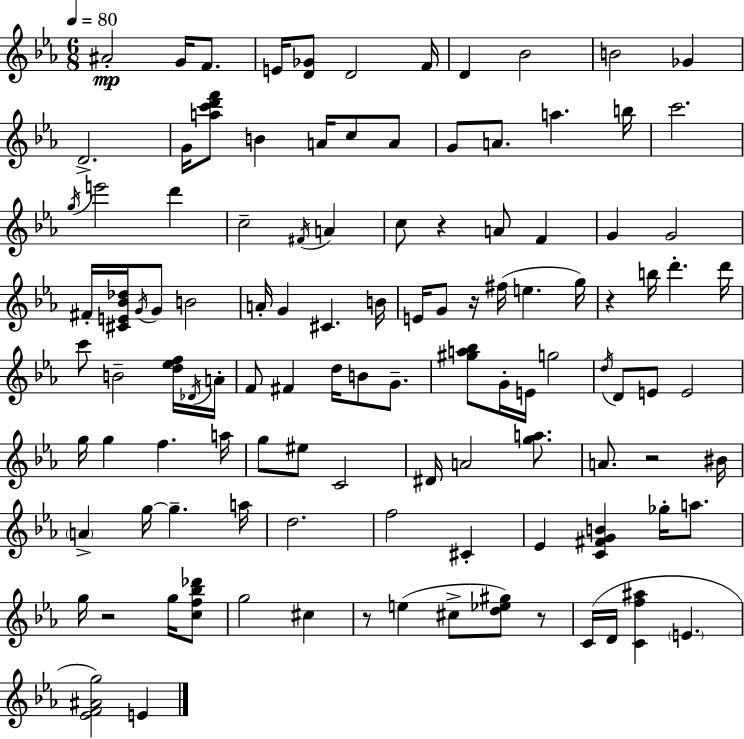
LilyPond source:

{
  \clef treble
  \numericTimeSignature
  \time 6/8
  \key c \minor
  \tempo 4 = 80
  ais'2-.\mp g'16 f'8. | e'16 <d' ges'>8 d'2 f'16 | d'4 bes'2 | b'2 ges'4 | \break d'2.-> | g'16 <a'' c''' d''' f'''>8 b'4 a'16 c''8 a'8 | g'8 a'8. a''4. b''16 | c'''2. | \break \acciaccatura { g''16 } e'''2 d'''4 | c''2-- \acciaccatura { fis'16 } a'4 | c''8 r4 a'8 f'4 | g'4 g'2 | \break fis'16-. <cis' e' bes' des''>16 \acciaccatura { g'16 } g'8 b'2 | a'16-. g'4 cis'4. b'16 | e'16 g'8 r16 fis''16( e''4. g''16) | r4 b''16 d'''4.-. d'''16 | \break c'''8 b'2-- <d'' ees'' f''>16 \acciaccatura { des'16 } a'16-. | f'8 fis'4 d''16 b'8 g'8.-- | <gis'' a'' bes''>8 g'16-. e'16 g''2 | \acciaccatura { d''16 } d'8 e'8 e'2 | \break g''16 g''4 f''4. a''16 | g''8 eis''8 c'2 | dis'16 a'2 <g'' a''>8. | a'8. r2 bis'16 | \break \parenthesize a'4-> g''16~ g''4.-- a''16 | d''2. | f''2 cis'4-. | ees'4 <c' fis' g' b'>4 ges''16-. a''8. | \break g''16 r2 g''16 <c'' f'' bes'' des'''>8 | g''2 cis''4 | r8 e''4( cis''8-> <d'' ees'' gis''>8) r8 | c'16( d'16 <c' f'' ais''>4 \parenthesize e'4. | \break <ees' f' ais' g''>2) e'4 | \bar "|."
}